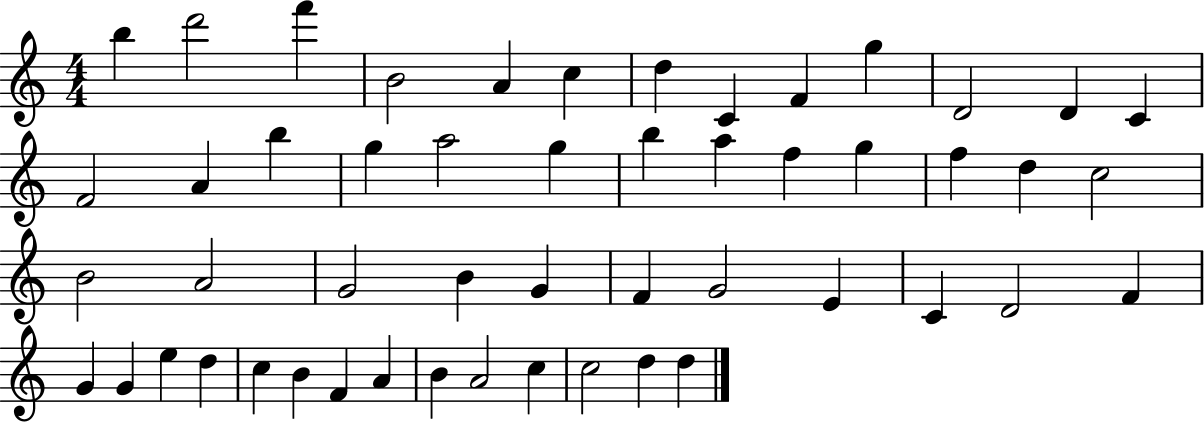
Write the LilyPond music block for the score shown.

{
  \clef treble
  \numericTimeSignature
  \time 4/4
  \key c \major
  b''4 d'''2 f'''4 | b'2 a'4 c''4 | d''4 c'4 f'4 g''4 | d'2 d'4 c'4 | \break f'2 a'4 b''4 | g''4 a''2 g''4 | b''4 a''4 f''4 g''4 | f''4 d''4 c''2 | \break b'2 a'2 | g'2 b'4 g'4 | f'4 g'2 e'4 | c'4 d'2 f'4 | \break g'4 g'4 e''4 d''4 | c''4 b'4 f'4 a'4 | b'4 a'2 c''4 | c''2 d''4 d''4 | \break \bar "|."
}